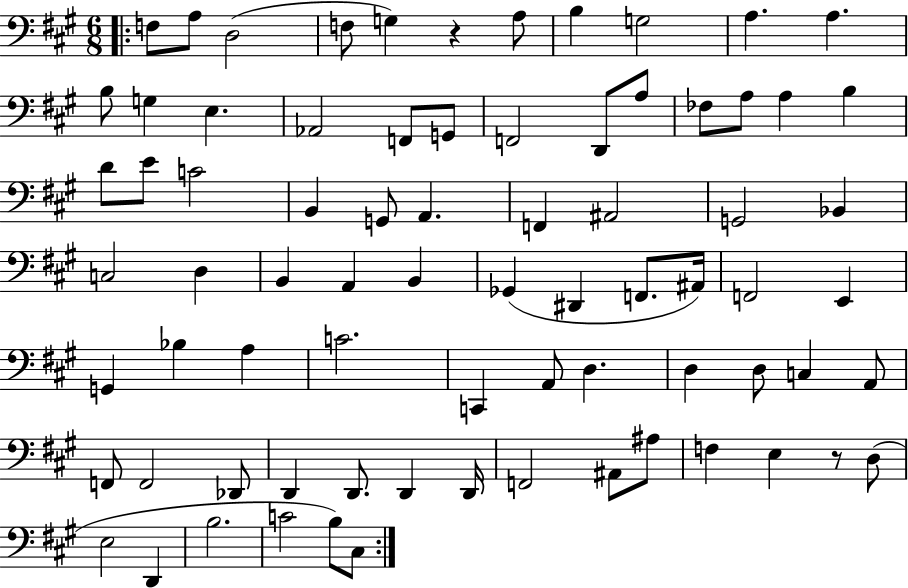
F3/e A3/e D3/h F3/e G3/q R/q A3/e B3/q G3/h A3/q. A3/q. B3/e G3/q E3/q. Ab2/h F2/e G2/e F2/h D2/e A3/e Fb3/e A3/e A3/q B3/q D4/e E4/e C4/h B2/q G2/e A2/q. F2/q A#2/h G2/h Bb2/q C3/h D3/q B2/q A2/q B2/q Gb2/q D#2/q F2/e. A#2/s F2/h E2/q G2/q Bb3/q A3/q C4/h. C2/q A2/e D3/q. D3/q D3/e C3/q A2/e F2/e F2/h Db2/e D2/q D2/e. D2/q D2/s F2/h A#2/e A#3/e F3/q E3/q R/e D3/e E3/h D2/q B3/h. C4/h B3/e C#3/e